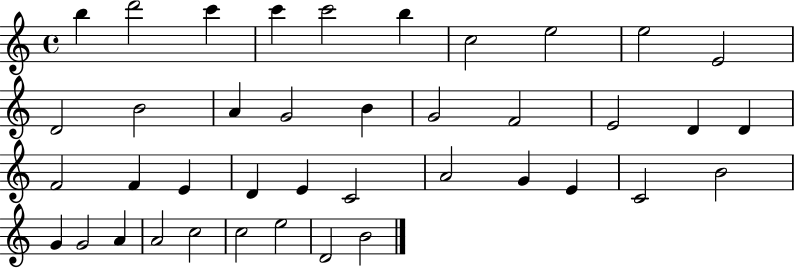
{
  \clef treble
  \time 4/4
  \defaultTimeSignature
  \key c \major
  b''4 d'''2 c'''4 | c'''4 c'''2 b''4 | c''2 e''2 | e''2 e'2 | \break d'2 b'2 | a'4 g'2 b'4 | g'2 f'2 | e'2 d'4 d'4 | \break f'2 f'4 e'4 | d'4 e'4 c'2 | a'2 g'4 e'4 | c'2 b'2 | \break g'4 g'2 a'4 | a'2 c''2 | c''2 e''2 | d'2 b'2 | \break \bar "|."
}